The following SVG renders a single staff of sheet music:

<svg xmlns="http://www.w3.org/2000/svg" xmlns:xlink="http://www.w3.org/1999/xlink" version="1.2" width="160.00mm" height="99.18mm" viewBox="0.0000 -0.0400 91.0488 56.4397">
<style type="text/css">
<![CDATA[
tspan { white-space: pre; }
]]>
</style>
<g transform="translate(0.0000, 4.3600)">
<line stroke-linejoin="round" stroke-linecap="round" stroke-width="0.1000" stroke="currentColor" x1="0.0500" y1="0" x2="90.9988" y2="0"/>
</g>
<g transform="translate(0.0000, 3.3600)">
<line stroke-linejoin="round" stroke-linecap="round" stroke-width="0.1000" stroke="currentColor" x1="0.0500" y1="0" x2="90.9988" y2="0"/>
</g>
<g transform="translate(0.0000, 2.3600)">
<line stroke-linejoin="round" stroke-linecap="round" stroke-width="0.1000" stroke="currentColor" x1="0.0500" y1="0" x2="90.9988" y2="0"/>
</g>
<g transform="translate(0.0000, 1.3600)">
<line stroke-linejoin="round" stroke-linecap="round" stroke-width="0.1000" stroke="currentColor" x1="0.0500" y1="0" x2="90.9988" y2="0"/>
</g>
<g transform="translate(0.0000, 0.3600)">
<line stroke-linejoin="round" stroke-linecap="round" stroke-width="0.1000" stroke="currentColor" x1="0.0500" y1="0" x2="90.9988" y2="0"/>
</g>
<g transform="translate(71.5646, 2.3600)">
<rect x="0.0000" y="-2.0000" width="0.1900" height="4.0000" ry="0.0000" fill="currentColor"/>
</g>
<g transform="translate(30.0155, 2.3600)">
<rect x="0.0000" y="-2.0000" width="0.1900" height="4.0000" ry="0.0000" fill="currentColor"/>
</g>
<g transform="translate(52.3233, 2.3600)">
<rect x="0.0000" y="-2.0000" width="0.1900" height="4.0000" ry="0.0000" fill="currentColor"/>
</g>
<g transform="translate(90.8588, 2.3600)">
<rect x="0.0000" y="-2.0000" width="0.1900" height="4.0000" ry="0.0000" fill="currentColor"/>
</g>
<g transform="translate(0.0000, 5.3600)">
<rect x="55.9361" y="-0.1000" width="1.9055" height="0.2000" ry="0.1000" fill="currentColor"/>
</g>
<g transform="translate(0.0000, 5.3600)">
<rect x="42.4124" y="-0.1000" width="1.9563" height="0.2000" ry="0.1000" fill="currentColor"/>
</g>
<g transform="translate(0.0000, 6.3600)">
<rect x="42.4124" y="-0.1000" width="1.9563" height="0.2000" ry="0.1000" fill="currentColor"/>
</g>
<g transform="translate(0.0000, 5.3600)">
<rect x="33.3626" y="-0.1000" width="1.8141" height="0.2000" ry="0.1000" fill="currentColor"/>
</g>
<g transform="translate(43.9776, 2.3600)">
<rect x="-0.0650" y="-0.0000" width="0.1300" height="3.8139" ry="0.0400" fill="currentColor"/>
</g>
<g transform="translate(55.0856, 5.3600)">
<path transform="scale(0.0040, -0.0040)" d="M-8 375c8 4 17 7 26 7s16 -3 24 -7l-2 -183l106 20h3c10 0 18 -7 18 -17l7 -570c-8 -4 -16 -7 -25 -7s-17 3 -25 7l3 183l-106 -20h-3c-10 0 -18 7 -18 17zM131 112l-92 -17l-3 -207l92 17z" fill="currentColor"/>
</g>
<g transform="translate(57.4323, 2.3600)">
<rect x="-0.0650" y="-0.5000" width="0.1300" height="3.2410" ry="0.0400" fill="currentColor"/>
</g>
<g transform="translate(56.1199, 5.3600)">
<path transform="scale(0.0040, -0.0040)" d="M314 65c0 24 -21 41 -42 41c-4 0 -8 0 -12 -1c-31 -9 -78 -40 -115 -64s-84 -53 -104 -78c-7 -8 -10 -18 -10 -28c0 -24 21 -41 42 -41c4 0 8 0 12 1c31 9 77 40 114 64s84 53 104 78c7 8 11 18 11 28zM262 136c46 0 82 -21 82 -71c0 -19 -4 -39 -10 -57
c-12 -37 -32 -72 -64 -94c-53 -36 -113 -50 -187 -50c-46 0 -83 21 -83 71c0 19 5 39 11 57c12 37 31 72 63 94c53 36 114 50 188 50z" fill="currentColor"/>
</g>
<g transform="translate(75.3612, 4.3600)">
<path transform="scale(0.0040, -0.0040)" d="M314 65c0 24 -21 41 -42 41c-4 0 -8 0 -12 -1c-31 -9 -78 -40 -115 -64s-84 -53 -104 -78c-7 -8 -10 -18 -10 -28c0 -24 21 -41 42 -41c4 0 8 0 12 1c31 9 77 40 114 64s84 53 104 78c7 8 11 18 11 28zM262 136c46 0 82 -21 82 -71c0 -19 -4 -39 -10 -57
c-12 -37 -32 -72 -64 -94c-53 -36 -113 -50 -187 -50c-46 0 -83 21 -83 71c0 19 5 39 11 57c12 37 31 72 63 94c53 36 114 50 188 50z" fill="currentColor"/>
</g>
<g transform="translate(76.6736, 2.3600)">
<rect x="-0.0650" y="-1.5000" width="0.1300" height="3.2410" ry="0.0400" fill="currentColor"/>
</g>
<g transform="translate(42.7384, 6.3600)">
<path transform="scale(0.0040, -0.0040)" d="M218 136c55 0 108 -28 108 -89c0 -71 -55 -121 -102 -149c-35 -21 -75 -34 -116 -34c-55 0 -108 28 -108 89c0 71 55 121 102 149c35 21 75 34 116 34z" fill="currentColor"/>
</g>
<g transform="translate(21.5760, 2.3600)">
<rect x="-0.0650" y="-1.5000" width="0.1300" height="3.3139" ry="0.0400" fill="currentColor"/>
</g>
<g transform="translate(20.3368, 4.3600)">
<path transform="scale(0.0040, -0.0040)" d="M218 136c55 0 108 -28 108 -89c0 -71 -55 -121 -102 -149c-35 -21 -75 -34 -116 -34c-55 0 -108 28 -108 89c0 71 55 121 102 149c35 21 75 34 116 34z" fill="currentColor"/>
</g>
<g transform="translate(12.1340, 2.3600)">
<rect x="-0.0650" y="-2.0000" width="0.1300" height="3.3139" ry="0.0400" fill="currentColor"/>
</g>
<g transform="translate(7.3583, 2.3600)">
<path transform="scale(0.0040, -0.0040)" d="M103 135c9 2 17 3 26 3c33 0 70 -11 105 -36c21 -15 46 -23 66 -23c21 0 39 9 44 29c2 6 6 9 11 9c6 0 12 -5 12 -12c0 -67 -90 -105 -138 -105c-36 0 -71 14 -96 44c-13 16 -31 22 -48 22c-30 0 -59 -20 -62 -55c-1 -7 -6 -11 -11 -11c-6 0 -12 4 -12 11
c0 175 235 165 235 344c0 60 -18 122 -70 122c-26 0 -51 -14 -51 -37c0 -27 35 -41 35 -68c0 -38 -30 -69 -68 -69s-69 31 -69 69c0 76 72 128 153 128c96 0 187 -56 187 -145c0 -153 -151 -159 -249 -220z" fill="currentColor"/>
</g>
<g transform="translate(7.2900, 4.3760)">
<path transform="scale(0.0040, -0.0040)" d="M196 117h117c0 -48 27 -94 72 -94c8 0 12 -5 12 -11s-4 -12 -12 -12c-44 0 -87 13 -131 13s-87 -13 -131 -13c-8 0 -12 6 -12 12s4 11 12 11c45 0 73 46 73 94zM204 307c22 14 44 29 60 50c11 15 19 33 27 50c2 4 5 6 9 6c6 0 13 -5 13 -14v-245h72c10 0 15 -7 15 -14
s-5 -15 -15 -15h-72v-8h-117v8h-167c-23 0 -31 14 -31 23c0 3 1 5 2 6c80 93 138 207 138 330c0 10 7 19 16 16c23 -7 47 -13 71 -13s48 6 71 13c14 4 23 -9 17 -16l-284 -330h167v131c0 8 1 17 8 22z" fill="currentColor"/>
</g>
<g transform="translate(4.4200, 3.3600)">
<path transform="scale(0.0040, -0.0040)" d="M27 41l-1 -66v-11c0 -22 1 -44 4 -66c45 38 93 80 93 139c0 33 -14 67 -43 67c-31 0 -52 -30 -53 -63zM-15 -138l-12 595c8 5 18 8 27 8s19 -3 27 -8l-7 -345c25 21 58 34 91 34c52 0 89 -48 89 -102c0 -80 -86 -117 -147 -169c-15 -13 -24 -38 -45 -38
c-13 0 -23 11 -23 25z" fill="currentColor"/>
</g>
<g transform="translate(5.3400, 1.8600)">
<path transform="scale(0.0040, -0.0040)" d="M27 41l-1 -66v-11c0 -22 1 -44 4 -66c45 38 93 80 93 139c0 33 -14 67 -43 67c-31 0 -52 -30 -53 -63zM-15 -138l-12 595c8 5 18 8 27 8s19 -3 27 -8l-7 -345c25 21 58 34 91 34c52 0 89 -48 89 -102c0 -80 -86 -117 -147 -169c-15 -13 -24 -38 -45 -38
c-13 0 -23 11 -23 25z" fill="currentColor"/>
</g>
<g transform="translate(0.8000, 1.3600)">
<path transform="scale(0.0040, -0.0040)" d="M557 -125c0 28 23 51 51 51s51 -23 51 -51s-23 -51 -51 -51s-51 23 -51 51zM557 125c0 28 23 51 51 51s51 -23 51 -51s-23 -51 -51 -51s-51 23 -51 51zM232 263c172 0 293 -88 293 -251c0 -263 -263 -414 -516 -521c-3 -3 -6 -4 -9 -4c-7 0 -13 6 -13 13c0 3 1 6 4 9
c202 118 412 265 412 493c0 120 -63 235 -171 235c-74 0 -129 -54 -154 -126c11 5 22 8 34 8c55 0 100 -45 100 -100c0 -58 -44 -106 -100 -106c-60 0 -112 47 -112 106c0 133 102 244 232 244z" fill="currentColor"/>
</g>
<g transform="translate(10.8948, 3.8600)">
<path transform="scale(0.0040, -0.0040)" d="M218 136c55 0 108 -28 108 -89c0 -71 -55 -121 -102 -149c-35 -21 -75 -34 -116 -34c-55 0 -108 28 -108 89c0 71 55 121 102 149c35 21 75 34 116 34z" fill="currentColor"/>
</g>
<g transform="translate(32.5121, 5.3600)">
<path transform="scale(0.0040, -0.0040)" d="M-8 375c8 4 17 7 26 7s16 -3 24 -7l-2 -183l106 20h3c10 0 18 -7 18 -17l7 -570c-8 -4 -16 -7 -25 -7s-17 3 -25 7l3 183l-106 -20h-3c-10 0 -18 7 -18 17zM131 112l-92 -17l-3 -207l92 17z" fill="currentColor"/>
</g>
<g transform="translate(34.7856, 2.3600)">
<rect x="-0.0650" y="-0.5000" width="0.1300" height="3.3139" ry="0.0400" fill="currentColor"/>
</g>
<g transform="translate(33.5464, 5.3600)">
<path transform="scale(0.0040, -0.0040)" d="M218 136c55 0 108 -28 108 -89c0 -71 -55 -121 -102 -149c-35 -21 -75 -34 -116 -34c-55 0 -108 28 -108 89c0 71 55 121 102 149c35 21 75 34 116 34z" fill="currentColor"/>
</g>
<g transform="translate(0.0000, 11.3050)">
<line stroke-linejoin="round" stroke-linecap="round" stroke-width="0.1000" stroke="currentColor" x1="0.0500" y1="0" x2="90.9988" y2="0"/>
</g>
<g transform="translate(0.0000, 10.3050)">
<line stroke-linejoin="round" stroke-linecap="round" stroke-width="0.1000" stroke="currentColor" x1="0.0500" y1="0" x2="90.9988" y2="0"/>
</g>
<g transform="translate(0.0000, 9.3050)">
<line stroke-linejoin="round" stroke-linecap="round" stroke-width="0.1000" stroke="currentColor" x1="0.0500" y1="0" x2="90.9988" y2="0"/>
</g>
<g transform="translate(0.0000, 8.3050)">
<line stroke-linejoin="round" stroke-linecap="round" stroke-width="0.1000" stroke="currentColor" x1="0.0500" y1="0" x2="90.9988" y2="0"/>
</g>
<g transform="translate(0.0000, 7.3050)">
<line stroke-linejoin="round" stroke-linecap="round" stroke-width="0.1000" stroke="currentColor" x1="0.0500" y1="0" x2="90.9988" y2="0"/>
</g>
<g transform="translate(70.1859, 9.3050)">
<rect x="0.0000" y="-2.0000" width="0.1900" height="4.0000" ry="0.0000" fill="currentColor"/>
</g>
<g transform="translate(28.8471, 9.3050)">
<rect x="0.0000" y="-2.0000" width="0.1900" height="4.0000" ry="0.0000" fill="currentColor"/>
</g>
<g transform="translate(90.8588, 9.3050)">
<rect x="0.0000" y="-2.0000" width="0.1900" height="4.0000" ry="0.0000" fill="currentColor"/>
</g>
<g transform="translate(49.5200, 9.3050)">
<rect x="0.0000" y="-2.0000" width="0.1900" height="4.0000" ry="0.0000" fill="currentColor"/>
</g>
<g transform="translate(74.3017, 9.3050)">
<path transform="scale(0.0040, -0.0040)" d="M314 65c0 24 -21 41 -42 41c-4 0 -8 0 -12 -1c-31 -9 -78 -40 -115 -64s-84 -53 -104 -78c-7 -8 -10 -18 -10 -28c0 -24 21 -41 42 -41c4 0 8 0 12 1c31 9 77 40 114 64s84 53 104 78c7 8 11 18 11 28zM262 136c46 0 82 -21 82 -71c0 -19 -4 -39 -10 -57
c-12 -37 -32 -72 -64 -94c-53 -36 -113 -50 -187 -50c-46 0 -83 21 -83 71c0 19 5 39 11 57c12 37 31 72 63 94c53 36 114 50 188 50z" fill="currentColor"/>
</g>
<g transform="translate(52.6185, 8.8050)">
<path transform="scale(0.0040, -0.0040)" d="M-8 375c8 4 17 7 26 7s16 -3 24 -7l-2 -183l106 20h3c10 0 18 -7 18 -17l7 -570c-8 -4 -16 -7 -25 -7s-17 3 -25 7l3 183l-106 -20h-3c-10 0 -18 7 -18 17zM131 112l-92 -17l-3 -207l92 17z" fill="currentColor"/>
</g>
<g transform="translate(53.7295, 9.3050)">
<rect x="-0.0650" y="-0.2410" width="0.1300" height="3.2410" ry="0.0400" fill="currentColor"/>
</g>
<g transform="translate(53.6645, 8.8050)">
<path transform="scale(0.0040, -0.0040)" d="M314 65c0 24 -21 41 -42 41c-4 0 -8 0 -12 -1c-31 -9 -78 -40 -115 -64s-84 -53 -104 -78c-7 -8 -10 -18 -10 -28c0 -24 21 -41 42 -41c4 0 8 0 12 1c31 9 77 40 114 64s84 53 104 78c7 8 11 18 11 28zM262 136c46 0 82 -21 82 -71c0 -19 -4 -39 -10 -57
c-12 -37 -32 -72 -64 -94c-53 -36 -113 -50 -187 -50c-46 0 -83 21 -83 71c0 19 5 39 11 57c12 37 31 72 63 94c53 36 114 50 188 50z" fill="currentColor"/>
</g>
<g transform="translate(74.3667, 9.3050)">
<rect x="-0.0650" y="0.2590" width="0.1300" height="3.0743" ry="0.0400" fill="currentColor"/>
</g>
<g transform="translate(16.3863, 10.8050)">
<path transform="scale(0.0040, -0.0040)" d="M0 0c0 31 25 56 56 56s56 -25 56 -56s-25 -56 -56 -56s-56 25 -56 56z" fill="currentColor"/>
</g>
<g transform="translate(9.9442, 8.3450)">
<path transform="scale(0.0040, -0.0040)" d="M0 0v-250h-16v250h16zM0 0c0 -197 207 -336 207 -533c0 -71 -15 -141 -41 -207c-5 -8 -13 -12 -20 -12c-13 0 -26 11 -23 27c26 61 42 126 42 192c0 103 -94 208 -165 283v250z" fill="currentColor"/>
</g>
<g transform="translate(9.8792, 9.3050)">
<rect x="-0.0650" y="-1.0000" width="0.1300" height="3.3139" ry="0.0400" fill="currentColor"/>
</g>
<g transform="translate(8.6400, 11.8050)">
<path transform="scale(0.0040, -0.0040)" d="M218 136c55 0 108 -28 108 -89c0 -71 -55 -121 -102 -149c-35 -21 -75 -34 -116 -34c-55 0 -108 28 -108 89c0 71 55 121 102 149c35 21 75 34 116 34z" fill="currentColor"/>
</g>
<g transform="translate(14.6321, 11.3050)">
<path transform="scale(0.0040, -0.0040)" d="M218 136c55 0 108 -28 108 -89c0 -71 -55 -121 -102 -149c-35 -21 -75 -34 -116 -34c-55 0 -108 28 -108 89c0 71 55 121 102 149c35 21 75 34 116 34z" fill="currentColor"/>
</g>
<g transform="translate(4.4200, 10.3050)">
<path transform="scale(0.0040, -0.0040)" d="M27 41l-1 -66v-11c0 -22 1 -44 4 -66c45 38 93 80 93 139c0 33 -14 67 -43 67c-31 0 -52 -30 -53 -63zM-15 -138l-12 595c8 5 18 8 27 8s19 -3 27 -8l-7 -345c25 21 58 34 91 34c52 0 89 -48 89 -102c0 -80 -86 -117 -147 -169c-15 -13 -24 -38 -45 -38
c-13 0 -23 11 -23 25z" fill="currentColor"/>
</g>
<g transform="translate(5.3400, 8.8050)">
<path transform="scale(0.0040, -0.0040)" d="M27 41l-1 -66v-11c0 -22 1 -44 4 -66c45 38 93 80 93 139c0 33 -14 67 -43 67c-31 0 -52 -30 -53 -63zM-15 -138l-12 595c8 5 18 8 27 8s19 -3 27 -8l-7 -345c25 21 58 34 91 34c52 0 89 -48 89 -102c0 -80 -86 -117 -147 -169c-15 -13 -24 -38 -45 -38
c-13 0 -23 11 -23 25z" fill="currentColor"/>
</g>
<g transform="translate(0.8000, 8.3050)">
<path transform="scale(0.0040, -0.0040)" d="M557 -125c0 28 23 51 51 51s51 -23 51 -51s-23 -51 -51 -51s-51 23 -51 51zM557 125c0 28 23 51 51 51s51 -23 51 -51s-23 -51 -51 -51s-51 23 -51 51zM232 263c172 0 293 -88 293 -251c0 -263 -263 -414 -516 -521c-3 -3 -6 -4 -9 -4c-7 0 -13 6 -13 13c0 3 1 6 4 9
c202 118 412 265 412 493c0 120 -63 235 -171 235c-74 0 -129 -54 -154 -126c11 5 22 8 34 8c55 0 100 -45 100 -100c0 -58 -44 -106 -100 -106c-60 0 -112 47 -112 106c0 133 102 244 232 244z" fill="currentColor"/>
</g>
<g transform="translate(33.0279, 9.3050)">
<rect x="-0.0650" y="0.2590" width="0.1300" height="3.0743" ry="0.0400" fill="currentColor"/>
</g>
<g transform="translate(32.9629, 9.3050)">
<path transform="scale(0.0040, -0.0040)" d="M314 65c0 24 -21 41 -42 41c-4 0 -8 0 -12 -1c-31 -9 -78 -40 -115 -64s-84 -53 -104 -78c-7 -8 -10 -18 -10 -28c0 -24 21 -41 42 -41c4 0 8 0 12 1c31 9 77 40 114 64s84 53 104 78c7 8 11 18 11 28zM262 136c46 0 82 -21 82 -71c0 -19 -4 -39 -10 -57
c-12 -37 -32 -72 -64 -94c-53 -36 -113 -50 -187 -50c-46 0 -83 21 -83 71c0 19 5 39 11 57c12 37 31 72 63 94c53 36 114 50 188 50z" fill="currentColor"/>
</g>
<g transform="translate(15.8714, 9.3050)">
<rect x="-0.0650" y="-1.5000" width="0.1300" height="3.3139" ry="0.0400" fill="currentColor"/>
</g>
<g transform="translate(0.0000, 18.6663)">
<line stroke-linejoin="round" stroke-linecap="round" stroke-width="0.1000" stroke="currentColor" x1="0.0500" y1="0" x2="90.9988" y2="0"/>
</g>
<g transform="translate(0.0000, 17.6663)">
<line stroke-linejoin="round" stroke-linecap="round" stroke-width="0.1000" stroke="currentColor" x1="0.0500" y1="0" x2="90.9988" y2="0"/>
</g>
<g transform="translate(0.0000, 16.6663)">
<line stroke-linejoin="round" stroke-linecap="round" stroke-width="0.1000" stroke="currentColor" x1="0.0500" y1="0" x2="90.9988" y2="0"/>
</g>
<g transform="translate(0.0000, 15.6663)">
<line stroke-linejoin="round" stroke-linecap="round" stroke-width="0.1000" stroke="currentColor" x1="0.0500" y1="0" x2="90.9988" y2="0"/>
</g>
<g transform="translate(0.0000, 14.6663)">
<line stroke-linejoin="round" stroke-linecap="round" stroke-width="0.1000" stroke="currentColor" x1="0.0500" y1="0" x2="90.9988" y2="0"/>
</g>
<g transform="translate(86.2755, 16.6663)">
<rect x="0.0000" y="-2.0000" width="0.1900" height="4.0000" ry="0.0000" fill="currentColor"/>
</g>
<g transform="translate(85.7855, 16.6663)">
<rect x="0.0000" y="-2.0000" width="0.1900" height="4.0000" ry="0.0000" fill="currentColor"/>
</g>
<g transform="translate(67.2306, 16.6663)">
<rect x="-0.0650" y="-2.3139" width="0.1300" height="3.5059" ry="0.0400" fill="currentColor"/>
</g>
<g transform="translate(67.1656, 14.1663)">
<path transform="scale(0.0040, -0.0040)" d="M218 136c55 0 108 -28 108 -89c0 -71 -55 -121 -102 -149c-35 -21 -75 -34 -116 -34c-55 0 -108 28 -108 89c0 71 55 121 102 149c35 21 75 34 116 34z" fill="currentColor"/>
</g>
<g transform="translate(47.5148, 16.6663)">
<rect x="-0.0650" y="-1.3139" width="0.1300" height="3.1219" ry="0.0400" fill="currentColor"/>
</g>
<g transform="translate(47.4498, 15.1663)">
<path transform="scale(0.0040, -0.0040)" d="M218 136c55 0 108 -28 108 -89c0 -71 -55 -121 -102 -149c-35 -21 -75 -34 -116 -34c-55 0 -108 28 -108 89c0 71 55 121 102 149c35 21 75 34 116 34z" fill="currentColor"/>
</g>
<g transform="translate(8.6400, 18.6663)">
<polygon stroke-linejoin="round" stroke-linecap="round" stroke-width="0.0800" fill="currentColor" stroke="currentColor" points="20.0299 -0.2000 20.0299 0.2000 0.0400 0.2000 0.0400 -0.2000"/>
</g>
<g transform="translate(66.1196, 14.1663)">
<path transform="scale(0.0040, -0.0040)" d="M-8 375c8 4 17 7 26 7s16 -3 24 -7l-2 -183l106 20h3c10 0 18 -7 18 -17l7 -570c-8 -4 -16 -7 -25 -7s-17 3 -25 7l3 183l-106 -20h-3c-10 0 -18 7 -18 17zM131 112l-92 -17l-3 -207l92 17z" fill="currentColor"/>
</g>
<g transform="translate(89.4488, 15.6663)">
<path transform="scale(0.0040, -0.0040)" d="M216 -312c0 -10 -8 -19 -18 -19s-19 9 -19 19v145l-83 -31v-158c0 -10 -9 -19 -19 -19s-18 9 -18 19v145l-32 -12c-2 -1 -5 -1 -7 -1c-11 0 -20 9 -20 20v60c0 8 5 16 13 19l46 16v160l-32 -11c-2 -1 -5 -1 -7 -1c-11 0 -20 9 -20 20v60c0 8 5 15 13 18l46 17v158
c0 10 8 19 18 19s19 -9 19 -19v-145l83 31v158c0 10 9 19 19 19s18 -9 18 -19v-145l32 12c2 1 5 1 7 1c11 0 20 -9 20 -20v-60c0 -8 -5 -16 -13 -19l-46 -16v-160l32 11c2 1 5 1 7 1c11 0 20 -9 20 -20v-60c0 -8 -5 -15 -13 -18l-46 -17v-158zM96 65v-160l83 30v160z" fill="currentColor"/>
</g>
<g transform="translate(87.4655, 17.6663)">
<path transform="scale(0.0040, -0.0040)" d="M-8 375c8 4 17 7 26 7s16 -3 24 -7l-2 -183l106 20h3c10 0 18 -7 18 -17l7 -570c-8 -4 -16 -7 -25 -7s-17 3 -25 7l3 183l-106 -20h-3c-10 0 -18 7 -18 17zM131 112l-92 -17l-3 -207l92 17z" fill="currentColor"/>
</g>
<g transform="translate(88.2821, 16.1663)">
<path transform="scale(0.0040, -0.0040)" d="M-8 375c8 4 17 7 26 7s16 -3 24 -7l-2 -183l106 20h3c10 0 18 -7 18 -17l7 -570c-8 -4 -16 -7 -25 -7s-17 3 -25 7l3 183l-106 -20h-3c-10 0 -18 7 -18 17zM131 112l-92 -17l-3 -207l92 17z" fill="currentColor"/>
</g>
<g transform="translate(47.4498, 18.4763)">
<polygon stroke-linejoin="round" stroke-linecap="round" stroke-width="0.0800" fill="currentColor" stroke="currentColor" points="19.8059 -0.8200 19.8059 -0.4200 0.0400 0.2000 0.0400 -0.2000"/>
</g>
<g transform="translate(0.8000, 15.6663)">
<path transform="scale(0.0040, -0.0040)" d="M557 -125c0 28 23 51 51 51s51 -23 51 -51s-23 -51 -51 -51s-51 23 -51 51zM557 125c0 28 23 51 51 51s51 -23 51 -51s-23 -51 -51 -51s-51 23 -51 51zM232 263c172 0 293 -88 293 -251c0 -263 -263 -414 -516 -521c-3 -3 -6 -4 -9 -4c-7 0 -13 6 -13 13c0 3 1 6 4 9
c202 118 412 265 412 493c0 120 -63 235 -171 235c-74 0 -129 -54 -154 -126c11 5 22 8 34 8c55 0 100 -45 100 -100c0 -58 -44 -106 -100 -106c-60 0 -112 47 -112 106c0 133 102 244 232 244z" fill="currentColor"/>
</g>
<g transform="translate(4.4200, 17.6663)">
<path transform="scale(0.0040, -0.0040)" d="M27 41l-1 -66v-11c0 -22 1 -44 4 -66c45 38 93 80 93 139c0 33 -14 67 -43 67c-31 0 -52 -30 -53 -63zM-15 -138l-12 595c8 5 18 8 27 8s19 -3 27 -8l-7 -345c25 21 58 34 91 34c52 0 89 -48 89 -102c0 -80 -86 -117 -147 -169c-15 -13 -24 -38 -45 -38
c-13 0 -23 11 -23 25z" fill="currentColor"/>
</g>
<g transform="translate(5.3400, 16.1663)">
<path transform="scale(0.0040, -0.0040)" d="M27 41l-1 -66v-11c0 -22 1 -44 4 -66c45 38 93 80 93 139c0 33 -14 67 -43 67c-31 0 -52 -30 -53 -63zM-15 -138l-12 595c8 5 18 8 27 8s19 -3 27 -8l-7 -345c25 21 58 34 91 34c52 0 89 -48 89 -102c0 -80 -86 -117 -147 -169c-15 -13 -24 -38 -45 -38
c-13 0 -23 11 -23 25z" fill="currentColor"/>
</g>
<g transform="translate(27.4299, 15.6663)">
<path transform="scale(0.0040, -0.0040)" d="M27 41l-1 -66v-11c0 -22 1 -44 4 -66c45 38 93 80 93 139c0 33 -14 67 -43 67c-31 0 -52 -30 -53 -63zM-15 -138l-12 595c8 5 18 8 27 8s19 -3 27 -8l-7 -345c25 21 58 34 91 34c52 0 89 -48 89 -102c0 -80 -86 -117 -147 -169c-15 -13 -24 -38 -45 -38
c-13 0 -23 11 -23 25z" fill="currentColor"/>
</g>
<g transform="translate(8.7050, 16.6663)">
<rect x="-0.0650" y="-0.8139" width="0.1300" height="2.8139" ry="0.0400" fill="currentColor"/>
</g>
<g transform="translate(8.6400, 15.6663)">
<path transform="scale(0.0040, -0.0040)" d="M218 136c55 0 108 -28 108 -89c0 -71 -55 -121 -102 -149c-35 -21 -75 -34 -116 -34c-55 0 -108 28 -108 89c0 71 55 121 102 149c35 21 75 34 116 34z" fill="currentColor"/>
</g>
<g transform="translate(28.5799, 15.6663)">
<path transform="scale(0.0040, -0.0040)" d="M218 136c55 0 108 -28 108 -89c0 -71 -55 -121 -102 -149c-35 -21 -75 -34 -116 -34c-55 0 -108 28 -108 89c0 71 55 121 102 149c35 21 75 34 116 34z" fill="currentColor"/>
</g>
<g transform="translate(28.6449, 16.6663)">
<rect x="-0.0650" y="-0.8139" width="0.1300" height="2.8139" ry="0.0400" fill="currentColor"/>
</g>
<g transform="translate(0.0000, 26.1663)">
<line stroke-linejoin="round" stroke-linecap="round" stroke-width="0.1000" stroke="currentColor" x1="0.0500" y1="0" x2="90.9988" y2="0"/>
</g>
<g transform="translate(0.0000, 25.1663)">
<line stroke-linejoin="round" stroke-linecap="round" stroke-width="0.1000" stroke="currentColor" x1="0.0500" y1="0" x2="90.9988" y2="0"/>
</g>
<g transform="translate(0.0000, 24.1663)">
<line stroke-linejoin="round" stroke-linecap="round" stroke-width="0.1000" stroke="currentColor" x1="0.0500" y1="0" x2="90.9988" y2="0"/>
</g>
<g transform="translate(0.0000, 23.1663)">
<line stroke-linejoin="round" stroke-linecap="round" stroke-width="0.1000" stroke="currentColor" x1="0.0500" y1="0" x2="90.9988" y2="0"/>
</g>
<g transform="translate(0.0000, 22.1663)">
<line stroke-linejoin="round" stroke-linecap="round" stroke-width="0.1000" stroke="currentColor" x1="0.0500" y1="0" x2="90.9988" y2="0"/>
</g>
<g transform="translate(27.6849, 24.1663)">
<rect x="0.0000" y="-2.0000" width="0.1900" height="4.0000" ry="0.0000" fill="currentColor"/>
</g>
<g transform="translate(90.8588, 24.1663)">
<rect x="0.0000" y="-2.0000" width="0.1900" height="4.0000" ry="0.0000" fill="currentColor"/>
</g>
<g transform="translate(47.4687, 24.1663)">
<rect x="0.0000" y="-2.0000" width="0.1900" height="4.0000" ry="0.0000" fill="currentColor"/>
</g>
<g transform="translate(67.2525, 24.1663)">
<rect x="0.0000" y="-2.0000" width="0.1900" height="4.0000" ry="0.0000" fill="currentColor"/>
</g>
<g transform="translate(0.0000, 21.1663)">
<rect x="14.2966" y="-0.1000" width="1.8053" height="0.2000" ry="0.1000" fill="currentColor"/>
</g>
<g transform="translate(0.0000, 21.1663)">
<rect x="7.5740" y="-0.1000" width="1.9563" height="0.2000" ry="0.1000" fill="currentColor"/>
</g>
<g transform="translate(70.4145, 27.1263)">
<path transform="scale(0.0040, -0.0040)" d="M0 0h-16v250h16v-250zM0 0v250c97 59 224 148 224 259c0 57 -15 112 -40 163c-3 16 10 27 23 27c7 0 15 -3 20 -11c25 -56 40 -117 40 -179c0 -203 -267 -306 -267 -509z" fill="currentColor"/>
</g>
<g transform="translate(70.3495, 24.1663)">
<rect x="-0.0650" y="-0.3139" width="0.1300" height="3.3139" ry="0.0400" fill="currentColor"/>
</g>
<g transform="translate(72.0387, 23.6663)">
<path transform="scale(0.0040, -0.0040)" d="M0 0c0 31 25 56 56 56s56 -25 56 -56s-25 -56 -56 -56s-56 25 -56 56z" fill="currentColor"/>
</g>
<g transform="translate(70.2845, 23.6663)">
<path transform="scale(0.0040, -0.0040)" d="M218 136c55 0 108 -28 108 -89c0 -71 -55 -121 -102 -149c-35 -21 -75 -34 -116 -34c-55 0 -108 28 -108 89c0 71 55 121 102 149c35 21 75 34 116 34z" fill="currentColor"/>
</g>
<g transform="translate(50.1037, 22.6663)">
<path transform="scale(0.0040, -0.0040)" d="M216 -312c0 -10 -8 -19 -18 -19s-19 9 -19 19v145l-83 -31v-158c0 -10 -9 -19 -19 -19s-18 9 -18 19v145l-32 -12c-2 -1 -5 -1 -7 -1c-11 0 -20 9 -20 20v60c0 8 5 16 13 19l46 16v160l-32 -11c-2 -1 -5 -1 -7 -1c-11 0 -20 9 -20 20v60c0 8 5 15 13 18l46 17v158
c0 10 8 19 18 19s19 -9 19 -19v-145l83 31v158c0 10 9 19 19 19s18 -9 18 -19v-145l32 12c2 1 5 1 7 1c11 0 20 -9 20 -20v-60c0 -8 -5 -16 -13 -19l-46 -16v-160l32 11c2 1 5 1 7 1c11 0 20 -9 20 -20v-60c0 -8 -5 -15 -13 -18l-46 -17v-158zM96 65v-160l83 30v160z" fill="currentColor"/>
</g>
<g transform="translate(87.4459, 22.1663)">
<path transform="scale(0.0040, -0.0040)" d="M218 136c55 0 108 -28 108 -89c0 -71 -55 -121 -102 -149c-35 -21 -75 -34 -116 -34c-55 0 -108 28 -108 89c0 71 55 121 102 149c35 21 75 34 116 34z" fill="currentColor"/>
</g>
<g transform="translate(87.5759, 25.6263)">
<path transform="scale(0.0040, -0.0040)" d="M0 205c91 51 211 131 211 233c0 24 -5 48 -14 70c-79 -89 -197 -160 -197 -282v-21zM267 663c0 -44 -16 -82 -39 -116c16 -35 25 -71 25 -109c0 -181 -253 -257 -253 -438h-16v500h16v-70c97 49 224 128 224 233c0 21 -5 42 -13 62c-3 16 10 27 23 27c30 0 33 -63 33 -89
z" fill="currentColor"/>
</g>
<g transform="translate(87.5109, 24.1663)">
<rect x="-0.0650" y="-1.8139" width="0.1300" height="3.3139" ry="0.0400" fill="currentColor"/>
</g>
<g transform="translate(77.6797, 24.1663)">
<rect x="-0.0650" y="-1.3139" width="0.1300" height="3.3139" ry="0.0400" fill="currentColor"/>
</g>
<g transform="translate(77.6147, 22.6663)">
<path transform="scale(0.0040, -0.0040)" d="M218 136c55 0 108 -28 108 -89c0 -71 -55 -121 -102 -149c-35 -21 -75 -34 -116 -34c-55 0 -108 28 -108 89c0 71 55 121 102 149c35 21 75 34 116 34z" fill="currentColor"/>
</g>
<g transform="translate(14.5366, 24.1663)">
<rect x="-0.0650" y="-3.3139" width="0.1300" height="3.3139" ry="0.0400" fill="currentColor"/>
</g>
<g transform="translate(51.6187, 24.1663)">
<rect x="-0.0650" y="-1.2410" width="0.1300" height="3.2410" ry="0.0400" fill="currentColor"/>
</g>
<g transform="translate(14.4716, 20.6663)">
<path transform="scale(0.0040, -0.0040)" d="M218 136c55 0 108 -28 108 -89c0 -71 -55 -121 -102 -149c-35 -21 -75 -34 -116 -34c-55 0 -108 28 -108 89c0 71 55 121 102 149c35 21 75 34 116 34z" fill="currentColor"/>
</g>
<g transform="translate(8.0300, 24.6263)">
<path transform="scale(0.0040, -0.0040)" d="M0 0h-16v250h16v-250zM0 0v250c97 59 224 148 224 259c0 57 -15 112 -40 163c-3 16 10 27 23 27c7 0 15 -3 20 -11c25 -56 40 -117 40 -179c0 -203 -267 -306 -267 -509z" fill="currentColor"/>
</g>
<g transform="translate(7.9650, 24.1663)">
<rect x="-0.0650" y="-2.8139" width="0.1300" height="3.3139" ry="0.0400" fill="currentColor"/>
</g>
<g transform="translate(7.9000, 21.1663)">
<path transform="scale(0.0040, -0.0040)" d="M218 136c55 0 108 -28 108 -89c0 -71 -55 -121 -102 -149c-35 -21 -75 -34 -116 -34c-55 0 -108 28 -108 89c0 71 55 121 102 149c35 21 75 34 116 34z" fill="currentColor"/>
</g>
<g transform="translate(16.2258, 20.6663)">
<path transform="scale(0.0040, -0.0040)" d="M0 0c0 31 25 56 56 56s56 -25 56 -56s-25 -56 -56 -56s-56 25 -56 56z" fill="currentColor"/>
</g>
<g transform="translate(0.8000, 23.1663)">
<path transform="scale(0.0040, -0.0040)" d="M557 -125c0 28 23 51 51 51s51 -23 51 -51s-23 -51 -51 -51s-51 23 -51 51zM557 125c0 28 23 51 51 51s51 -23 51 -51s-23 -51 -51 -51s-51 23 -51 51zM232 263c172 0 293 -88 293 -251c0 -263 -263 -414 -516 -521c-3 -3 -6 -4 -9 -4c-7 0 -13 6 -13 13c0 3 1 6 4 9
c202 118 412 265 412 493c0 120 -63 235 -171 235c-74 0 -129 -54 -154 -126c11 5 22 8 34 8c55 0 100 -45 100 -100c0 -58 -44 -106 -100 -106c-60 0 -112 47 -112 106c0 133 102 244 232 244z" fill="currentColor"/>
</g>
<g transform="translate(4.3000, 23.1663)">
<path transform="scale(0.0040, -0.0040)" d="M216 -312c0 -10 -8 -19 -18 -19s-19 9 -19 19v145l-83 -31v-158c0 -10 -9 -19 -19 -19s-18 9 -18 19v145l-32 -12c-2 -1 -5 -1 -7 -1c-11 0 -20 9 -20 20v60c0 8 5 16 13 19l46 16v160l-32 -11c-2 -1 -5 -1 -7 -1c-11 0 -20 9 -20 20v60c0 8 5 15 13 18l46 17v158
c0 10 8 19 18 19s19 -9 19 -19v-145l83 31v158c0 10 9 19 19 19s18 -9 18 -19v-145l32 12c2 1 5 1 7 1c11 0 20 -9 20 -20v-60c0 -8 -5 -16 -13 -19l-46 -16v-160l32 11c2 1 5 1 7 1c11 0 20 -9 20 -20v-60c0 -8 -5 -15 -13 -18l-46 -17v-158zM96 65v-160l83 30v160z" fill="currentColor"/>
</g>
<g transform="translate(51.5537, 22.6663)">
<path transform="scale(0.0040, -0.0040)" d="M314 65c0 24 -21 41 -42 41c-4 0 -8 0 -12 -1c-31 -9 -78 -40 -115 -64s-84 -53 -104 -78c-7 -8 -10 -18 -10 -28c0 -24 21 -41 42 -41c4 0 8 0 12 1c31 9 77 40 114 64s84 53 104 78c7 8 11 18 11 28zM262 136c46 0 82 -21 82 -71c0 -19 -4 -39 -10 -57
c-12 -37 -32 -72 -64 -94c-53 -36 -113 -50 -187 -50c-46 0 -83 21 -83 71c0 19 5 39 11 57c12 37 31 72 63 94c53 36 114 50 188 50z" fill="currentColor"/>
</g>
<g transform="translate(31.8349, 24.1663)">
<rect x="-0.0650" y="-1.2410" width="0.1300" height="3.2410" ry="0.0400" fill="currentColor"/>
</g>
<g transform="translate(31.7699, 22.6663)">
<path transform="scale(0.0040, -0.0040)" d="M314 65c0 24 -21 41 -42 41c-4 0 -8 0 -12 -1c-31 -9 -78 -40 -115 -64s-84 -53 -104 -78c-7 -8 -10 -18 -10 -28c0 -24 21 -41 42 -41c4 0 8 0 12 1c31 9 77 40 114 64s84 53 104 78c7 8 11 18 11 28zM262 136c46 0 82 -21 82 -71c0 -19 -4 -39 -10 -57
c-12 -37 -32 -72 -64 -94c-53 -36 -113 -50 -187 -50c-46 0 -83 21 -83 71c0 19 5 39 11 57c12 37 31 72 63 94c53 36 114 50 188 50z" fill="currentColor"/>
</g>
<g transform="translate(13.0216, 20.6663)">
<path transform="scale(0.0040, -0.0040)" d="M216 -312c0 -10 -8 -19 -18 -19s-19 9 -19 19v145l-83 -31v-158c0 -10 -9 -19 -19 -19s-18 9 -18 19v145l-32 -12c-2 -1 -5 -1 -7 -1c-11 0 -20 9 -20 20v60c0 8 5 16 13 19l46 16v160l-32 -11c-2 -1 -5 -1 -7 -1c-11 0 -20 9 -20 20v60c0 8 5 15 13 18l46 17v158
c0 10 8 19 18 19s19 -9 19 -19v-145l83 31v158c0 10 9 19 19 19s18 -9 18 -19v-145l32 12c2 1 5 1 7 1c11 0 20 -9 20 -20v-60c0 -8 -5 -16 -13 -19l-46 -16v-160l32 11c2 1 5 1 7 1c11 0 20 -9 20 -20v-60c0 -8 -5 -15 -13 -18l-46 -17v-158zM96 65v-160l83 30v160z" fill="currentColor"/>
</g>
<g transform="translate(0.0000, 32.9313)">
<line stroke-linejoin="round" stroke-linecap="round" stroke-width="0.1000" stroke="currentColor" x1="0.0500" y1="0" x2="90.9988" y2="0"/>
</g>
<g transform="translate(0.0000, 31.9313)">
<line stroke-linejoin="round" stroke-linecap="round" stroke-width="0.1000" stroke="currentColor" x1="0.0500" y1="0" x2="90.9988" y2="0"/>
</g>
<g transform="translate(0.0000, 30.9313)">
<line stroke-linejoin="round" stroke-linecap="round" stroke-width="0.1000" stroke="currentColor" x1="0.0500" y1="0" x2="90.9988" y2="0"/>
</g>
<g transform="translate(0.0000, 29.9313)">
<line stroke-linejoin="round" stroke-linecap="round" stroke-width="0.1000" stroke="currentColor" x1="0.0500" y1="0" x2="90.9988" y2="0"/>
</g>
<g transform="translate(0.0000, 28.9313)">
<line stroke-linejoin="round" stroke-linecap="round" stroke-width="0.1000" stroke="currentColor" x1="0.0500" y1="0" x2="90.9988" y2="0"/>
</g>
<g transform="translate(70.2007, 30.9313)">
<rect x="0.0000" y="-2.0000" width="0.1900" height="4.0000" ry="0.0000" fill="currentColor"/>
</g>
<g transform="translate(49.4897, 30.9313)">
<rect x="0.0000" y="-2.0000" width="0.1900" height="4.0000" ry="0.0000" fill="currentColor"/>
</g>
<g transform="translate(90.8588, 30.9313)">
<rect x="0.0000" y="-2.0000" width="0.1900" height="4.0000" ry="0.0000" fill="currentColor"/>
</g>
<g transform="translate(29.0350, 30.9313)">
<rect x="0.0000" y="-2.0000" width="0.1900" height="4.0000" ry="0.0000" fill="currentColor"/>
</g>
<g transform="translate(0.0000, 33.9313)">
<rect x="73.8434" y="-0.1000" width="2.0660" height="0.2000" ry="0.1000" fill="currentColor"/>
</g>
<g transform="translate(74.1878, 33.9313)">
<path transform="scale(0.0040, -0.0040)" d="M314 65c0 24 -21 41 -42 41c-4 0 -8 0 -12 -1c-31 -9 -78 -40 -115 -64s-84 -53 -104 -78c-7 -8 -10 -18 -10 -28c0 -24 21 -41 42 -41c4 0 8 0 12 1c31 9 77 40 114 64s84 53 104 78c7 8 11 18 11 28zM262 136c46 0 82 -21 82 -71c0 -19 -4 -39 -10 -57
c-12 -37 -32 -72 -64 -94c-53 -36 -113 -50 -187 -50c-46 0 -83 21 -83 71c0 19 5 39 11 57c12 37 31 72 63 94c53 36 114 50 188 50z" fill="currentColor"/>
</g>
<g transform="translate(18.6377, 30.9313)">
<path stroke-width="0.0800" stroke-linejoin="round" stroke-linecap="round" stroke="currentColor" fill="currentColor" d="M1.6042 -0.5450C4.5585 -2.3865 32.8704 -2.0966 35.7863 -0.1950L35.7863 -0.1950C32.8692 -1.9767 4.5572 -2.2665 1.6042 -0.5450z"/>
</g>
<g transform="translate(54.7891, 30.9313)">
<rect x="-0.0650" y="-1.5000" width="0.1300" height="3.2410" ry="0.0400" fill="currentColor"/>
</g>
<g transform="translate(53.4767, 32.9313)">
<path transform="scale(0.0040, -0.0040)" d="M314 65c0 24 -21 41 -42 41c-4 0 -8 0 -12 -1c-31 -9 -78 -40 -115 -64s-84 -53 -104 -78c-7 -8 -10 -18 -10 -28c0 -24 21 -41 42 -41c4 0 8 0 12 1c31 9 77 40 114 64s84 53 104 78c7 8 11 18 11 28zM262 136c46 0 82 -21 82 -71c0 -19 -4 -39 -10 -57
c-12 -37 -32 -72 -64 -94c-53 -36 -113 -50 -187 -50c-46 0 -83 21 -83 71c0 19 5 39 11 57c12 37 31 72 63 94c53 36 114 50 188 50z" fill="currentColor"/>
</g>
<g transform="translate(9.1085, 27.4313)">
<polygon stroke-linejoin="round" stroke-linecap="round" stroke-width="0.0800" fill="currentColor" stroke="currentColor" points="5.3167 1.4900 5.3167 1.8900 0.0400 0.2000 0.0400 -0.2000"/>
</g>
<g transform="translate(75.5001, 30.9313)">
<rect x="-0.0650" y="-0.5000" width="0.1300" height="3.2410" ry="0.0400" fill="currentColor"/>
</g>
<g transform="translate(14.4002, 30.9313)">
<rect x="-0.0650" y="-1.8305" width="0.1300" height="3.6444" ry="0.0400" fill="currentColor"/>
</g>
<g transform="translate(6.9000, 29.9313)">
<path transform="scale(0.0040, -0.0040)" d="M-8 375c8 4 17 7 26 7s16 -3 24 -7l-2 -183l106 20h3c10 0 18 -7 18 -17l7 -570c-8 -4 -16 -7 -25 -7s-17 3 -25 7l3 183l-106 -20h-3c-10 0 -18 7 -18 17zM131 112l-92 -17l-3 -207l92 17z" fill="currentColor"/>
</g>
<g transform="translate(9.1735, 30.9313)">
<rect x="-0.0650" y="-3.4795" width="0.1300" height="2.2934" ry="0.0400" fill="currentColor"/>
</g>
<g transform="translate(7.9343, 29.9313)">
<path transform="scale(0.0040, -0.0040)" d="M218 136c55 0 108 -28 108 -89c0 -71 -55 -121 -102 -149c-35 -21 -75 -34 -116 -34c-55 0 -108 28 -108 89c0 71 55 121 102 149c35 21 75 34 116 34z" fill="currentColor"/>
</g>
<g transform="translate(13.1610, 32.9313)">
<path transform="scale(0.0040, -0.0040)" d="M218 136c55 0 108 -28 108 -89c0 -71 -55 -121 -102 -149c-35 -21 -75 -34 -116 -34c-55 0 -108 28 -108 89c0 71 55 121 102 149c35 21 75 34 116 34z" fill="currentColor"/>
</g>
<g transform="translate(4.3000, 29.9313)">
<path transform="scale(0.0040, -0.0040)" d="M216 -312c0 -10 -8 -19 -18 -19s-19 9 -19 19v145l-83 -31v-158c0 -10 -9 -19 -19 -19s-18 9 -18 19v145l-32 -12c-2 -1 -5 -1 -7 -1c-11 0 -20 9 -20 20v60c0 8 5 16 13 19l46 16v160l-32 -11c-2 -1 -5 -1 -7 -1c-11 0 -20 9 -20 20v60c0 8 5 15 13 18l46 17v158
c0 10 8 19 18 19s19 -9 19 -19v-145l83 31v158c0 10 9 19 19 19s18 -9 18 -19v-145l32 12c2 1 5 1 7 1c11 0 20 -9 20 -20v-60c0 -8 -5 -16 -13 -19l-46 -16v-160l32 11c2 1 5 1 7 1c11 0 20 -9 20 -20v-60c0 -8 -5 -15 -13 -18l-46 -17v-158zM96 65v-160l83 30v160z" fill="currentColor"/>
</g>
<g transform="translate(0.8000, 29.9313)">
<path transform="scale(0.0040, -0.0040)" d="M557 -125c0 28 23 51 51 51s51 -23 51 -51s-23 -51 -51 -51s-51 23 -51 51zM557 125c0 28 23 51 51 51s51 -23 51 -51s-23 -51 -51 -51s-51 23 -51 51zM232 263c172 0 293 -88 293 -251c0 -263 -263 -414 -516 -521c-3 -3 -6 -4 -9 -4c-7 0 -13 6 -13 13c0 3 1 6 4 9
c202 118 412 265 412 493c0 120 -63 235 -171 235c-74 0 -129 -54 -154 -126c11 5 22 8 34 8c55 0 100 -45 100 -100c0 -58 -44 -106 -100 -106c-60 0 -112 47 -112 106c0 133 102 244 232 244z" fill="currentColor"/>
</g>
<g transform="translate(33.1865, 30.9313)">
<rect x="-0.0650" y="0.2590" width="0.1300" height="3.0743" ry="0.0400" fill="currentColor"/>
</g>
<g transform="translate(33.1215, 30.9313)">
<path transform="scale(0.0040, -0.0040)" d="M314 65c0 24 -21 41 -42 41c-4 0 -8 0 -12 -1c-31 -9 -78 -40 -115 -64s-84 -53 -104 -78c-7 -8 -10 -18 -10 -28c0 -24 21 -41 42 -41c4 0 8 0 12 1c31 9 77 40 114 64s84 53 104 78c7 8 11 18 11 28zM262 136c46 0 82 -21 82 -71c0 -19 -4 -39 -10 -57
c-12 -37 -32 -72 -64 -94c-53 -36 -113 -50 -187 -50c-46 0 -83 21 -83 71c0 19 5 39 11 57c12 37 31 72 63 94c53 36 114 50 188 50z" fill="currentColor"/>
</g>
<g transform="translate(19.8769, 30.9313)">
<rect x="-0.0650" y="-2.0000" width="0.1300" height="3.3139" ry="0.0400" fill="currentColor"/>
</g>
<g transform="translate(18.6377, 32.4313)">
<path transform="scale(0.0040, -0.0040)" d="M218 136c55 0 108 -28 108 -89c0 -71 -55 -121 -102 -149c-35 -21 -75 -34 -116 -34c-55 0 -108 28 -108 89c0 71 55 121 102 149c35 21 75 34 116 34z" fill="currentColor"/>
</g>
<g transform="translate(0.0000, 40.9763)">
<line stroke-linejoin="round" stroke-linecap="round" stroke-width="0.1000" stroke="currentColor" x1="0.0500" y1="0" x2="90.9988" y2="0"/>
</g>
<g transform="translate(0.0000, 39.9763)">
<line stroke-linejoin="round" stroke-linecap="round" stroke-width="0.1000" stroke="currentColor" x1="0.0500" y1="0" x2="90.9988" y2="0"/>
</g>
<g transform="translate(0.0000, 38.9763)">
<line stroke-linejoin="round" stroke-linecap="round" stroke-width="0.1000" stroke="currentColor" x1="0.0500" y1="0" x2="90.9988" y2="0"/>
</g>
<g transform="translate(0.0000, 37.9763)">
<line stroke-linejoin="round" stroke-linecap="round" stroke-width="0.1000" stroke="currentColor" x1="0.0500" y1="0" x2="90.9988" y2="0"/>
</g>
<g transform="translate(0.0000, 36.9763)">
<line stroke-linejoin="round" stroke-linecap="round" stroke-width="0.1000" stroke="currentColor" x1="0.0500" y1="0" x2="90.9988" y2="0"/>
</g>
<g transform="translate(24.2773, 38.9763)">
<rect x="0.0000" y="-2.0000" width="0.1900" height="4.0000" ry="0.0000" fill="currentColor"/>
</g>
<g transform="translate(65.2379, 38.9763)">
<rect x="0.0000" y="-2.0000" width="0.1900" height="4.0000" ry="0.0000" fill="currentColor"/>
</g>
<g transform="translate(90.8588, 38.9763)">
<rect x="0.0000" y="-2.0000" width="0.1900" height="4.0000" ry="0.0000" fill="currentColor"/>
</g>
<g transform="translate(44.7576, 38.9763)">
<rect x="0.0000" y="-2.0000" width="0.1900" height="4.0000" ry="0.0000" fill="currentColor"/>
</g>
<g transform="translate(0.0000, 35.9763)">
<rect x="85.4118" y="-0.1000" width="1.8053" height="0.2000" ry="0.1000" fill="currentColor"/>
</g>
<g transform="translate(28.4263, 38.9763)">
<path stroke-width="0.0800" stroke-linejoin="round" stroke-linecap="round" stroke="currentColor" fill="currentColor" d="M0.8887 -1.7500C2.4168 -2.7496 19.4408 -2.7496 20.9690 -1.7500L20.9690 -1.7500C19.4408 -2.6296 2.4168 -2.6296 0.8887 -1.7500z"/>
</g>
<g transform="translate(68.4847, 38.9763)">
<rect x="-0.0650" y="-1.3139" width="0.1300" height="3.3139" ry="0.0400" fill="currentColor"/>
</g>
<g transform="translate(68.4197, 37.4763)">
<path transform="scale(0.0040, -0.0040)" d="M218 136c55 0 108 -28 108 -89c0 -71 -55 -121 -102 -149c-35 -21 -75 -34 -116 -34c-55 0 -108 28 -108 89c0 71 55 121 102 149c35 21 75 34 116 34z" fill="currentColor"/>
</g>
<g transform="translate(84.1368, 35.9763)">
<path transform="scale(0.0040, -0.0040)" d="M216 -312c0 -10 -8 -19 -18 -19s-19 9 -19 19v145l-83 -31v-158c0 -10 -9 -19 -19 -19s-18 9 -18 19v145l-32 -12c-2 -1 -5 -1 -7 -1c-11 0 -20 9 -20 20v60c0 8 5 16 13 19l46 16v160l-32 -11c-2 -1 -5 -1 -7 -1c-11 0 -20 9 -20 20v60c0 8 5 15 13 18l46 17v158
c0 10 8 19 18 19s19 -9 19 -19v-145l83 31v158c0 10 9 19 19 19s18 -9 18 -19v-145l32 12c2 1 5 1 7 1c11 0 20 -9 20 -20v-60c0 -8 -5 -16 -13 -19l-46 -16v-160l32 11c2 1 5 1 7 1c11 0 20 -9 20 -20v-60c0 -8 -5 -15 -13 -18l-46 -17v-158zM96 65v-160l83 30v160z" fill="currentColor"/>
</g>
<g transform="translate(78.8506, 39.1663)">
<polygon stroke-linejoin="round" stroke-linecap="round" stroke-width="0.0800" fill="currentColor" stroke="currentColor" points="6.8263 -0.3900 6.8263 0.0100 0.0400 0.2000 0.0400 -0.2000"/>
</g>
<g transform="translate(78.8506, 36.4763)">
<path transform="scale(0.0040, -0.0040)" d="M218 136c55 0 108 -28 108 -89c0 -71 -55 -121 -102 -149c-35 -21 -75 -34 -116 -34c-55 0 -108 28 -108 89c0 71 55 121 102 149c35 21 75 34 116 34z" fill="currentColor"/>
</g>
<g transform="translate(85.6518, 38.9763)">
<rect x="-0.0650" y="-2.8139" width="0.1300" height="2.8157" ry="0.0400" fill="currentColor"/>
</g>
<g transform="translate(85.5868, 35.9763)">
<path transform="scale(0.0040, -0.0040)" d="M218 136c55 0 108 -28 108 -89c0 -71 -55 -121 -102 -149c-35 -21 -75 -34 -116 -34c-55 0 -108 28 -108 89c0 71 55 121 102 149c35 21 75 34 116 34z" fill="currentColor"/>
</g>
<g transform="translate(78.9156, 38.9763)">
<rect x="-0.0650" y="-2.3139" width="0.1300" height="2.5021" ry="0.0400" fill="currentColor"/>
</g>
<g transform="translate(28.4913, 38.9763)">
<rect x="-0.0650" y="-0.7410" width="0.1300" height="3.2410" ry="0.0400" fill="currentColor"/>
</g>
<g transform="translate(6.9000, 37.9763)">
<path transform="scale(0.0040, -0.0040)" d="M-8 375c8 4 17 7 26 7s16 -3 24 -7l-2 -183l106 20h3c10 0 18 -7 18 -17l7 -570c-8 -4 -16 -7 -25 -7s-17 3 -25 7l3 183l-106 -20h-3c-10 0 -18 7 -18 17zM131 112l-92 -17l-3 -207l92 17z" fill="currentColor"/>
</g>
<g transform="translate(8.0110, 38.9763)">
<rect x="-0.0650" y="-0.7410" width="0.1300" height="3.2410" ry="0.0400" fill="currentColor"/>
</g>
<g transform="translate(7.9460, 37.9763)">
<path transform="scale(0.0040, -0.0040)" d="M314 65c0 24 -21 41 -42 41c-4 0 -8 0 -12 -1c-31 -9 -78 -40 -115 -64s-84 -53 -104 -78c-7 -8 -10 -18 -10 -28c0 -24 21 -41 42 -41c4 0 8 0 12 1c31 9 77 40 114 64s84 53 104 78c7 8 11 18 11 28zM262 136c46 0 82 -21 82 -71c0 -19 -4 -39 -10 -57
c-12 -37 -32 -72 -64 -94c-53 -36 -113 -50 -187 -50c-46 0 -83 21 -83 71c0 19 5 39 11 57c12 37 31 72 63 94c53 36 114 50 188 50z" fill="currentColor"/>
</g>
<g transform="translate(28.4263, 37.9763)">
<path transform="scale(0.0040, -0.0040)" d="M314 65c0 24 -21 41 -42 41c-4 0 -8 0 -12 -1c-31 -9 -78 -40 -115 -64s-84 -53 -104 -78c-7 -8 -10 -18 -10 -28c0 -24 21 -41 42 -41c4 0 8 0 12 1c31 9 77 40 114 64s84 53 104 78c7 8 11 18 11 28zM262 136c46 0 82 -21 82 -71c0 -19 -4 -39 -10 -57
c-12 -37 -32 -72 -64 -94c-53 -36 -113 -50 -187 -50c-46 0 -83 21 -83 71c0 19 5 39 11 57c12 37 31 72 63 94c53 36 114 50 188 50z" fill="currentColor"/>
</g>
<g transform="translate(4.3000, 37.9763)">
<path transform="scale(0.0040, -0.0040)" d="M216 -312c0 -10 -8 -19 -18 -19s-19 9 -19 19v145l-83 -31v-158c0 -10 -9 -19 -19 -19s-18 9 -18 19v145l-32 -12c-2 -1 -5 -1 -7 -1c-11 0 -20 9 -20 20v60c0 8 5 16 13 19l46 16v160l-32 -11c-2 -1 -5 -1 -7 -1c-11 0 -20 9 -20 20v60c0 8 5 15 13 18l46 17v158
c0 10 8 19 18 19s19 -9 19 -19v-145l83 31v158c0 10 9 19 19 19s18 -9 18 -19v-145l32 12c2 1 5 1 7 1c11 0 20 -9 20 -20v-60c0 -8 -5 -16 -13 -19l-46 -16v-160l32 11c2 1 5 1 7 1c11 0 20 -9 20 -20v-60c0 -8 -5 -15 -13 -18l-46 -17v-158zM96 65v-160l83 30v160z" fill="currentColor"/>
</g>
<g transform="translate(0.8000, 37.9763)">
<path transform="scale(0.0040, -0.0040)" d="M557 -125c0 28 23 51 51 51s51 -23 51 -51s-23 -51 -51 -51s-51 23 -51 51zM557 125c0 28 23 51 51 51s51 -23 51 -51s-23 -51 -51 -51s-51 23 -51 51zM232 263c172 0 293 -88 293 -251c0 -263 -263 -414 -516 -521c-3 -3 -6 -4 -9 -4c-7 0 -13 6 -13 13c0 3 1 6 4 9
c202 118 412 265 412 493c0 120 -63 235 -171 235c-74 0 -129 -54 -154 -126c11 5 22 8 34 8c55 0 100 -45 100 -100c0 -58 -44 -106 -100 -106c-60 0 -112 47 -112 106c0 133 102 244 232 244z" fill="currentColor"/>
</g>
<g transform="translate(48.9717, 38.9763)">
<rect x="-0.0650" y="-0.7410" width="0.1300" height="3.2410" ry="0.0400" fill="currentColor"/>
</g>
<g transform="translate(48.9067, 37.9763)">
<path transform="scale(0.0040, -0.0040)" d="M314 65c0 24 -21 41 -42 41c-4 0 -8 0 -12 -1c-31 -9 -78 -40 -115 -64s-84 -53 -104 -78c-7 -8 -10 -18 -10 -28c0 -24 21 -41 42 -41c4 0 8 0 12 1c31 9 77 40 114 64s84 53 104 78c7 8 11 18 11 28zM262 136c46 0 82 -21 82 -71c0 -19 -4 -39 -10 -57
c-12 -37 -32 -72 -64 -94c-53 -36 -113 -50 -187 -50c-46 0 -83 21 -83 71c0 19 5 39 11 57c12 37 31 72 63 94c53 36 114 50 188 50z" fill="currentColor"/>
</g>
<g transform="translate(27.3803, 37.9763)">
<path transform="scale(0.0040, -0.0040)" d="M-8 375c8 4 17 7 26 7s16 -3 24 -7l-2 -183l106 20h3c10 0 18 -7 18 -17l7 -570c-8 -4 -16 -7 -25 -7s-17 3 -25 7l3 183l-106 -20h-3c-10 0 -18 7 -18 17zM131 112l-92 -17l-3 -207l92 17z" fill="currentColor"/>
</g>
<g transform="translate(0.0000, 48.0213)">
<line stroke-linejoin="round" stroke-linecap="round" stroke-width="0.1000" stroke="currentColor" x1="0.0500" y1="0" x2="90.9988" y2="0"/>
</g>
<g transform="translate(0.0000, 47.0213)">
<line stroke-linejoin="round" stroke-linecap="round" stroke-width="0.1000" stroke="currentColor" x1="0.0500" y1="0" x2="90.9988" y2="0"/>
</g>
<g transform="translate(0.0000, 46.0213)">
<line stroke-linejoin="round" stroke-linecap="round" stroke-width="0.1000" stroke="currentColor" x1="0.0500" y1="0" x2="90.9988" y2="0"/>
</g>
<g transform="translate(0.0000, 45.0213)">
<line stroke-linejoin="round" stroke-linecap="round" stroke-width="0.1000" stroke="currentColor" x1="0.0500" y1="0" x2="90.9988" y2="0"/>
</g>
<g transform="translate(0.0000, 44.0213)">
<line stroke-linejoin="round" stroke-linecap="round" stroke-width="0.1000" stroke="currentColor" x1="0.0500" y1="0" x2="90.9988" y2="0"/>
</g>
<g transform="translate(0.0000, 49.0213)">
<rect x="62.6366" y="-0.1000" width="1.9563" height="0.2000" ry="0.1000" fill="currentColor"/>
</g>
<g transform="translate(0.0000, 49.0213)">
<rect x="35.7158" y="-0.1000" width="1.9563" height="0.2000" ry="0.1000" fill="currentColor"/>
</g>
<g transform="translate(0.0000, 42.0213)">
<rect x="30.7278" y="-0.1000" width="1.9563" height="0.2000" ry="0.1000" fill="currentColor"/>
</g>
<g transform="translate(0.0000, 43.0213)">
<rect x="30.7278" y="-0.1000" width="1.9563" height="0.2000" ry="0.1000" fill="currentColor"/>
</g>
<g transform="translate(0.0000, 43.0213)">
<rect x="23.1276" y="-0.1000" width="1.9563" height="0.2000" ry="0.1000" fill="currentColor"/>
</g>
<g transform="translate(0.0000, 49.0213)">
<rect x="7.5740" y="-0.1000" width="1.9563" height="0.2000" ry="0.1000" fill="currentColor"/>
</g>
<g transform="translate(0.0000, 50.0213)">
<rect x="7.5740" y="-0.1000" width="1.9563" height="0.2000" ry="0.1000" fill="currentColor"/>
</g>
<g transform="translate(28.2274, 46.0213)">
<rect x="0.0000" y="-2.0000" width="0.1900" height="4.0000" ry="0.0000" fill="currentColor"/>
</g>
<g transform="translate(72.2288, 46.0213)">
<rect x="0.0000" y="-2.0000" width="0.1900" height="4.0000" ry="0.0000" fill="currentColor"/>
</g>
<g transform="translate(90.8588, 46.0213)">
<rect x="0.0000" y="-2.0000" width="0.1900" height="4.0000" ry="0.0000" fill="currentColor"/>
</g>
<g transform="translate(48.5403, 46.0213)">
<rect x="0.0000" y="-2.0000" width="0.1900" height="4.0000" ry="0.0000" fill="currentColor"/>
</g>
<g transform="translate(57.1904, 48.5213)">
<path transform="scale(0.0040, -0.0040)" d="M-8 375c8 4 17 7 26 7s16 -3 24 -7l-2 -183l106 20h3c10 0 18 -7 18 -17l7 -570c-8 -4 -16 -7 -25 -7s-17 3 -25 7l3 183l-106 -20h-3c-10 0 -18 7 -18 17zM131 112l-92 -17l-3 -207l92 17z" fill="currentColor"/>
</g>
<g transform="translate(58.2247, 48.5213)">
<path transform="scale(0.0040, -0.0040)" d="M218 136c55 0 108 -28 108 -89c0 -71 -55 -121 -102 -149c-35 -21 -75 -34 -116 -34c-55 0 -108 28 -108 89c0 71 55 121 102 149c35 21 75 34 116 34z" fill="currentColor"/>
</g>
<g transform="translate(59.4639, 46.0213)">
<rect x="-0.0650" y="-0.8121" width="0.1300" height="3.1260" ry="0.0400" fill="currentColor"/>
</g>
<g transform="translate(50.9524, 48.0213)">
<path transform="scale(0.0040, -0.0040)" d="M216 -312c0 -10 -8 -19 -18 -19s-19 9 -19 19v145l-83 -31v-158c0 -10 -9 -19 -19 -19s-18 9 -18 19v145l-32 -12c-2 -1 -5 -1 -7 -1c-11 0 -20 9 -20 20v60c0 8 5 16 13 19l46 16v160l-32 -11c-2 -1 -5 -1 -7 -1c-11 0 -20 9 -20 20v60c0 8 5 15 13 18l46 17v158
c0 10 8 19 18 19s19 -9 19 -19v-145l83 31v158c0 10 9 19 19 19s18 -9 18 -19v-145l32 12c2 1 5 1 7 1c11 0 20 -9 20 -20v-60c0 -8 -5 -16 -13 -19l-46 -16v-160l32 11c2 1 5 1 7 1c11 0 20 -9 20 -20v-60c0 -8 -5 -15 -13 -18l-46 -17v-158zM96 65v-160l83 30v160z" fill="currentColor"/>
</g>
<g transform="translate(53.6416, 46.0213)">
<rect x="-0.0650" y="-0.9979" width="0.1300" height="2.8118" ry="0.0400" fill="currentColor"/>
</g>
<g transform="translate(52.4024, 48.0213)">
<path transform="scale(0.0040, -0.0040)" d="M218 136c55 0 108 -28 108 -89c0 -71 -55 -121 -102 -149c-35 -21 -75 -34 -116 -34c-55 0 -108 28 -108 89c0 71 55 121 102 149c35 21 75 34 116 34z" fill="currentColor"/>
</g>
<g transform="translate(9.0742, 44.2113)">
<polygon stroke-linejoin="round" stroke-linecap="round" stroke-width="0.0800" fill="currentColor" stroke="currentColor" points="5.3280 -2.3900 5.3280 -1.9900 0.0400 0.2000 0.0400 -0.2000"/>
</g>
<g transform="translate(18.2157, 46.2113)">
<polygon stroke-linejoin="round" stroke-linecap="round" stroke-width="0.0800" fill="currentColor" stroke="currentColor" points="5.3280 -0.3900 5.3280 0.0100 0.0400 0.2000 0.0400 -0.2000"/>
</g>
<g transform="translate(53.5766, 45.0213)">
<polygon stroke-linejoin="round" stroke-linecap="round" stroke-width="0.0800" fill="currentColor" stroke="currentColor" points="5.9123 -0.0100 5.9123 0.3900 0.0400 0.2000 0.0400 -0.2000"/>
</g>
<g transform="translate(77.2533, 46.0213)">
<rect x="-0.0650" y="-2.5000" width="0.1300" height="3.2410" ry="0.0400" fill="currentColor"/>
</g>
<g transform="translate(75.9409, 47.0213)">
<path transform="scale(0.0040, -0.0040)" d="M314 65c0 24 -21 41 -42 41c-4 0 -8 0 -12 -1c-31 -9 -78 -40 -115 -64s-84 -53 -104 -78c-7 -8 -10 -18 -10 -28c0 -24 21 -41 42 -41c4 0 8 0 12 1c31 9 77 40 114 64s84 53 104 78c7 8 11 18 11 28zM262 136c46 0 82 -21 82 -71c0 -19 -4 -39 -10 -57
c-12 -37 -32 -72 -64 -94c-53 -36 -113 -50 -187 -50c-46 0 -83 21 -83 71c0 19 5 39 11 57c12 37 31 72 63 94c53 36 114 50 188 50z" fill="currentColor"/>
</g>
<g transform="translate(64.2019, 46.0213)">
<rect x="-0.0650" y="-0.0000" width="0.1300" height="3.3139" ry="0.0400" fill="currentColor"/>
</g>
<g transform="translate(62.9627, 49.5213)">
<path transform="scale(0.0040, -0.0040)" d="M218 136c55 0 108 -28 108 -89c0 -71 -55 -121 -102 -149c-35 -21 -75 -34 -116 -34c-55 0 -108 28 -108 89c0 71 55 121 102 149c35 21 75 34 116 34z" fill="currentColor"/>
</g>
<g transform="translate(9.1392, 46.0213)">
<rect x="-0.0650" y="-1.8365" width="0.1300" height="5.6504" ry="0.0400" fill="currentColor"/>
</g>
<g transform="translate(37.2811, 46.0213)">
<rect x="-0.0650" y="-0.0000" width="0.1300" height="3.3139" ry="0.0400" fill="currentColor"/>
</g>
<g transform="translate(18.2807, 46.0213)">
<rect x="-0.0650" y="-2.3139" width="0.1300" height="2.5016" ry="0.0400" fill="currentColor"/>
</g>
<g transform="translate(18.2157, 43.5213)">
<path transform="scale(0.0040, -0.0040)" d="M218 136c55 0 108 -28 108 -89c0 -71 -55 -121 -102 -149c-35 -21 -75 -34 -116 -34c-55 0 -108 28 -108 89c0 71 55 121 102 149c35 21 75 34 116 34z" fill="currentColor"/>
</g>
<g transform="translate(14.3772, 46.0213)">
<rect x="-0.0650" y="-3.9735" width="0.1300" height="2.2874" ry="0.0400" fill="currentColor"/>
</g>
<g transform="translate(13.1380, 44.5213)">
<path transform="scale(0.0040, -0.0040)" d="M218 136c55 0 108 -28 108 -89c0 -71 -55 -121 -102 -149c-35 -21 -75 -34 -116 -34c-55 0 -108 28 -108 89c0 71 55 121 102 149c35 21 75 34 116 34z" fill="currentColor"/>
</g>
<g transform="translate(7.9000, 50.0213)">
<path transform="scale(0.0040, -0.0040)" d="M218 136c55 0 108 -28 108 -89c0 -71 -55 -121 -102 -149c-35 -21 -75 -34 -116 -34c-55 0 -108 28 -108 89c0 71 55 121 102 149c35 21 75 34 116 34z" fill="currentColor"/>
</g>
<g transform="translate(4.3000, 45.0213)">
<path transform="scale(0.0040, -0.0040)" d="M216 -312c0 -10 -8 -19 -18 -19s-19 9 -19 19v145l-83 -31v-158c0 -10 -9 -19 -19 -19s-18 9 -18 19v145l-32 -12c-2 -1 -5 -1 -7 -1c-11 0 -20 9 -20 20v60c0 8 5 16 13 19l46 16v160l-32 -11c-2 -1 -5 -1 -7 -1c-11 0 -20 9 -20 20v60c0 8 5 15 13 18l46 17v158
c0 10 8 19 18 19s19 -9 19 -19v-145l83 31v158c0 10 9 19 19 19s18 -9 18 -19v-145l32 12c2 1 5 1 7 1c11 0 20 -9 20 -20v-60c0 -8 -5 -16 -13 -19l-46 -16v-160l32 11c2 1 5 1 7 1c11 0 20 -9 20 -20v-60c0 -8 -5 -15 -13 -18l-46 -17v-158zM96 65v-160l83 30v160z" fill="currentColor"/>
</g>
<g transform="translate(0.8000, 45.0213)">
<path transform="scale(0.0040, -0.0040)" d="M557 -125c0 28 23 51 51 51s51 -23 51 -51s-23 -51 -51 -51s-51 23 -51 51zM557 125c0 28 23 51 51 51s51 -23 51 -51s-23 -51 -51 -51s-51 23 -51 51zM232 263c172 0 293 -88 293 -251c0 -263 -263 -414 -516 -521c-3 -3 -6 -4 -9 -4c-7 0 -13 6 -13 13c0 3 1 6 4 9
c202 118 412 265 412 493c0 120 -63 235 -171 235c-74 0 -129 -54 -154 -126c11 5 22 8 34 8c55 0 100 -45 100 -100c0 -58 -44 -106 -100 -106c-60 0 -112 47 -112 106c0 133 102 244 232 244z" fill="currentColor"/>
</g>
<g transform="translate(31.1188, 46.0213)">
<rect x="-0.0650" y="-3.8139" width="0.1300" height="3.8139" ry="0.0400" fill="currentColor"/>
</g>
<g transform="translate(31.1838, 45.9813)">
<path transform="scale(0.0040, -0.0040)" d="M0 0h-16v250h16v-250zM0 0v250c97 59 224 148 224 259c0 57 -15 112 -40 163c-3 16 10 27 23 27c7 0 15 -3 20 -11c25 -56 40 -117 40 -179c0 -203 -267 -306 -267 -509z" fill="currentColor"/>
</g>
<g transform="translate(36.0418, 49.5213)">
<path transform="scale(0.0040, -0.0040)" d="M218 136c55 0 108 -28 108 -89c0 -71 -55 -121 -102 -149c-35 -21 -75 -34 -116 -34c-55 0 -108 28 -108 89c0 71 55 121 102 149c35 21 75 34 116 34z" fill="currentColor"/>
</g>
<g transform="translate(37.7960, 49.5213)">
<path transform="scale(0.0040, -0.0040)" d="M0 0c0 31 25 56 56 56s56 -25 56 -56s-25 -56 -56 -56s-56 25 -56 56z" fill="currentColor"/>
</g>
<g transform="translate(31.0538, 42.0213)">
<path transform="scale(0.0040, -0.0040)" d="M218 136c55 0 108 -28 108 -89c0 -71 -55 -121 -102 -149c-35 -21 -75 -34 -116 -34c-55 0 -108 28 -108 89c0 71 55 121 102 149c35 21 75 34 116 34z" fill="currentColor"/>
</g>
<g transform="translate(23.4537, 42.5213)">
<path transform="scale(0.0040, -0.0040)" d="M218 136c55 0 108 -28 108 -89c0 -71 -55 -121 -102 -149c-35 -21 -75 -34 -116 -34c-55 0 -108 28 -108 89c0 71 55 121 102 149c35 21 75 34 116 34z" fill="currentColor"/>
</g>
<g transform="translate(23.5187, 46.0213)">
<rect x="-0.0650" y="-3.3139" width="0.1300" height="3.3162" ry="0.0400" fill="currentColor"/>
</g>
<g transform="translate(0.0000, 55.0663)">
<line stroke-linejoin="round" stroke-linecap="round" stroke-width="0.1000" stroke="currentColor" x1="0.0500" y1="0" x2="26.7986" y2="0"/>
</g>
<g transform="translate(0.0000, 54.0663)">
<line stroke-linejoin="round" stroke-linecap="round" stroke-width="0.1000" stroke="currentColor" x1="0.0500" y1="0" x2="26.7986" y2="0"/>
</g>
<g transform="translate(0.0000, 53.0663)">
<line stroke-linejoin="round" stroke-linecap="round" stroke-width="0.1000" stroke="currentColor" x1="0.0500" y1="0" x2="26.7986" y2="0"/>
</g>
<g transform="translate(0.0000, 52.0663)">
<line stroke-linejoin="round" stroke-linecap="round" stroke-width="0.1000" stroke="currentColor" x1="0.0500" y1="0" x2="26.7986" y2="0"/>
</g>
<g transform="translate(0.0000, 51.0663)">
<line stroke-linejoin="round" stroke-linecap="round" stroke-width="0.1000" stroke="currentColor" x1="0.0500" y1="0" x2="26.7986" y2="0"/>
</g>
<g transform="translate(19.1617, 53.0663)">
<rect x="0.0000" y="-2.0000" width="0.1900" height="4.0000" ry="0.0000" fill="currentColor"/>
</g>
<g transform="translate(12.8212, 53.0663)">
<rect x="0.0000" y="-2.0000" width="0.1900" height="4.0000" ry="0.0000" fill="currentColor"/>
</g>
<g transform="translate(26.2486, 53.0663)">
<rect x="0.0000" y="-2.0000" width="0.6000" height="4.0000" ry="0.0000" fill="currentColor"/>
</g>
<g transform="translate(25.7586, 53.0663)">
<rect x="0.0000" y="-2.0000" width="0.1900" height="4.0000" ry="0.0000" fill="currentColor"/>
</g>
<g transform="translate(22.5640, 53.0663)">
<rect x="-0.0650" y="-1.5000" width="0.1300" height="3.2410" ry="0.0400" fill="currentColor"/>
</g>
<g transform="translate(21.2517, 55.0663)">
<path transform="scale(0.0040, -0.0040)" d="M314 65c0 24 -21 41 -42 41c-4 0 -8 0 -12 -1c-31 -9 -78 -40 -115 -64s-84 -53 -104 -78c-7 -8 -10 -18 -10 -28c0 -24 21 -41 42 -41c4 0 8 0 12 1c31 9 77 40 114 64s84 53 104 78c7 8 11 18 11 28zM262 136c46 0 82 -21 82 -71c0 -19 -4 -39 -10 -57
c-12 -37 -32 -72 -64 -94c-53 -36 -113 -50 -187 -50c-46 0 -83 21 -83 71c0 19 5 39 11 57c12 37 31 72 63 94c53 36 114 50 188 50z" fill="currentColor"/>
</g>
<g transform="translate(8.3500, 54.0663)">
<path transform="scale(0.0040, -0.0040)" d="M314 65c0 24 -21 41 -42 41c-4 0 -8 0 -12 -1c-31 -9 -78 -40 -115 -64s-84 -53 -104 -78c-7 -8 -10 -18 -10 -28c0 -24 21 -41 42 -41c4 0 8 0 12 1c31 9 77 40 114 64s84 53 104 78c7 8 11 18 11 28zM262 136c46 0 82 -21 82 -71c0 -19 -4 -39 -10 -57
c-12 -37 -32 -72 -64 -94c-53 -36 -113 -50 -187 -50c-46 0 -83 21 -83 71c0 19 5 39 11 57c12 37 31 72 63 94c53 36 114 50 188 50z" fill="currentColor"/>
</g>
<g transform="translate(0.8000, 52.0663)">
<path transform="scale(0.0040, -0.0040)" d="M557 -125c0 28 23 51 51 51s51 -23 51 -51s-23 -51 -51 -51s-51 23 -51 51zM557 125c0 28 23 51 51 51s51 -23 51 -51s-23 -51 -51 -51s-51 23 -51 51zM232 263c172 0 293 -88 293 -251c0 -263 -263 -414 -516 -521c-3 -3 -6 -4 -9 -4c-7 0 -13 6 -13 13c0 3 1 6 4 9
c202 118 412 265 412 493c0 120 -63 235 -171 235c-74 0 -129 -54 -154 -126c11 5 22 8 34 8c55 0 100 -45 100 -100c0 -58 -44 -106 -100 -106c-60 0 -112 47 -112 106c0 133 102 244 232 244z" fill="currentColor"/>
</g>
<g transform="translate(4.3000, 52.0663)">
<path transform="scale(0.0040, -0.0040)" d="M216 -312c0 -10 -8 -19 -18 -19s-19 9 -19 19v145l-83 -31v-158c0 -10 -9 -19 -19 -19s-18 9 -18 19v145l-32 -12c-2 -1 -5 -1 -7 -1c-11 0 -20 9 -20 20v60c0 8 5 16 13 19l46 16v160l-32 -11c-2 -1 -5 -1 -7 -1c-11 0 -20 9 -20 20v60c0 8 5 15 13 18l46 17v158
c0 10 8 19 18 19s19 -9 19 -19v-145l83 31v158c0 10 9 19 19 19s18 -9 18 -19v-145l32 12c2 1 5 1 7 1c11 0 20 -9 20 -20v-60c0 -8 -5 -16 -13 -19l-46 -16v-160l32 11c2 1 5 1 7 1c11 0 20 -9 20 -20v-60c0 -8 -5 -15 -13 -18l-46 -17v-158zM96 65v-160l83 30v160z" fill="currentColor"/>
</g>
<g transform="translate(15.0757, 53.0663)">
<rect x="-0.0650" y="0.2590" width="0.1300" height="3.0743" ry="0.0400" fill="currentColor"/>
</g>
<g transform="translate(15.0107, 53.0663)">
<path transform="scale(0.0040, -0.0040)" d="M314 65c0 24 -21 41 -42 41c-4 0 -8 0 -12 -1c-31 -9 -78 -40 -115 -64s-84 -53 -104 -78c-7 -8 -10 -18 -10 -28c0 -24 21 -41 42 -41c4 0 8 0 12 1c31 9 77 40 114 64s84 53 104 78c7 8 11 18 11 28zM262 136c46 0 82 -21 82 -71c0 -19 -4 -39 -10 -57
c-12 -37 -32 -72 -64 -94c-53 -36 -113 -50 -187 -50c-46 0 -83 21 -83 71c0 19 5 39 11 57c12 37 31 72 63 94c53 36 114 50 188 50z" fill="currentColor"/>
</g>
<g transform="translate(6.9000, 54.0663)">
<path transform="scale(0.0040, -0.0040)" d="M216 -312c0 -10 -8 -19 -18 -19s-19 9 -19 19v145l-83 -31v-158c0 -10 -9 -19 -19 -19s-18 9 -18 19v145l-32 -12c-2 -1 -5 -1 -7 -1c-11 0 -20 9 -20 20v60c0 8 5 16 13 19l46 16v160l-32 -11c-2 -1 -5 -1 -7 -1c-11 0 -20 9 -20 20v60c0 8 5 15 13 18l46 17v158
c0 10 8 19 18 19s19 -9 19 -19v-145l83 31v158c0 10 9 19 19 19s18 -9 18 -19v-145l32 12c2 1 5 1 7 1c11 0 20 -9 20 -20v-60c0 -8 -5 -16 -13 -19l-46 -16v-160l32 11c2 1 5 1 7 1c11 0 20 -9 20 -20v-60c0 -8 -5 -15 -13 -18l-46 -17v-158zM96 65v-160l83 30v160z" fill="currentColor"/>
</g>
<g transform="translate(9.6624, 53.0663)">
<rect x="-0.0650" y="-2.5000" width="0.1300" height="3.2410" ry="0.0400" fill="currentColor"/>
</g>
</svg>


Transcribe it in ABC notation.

X:1
T:
M:2/4
L:1/8
K:Bb clef=bass
A,,2 G,,2 | =E,,2 C,,2 | =E,,4 | G,,4 |
F,, G,,3 | D,4 | =E,4 | D,4 |
F, _F, G, =B, ||
K:Em clef=bass
C ^D3 | G,4 | ^G,4 | E,3/2 G,2 A,/2 |
=F, G,, (A,,2 | D,4 | G,,4) | E,,4 |
=F,4 | =F,4- | =F,4 | G,2 B, ^C |
C,, G, B, D | E D,,3 | ^G,, =F,, D,,2 | B,,4 |
^B,,4 | D,4 | G,,4 |]